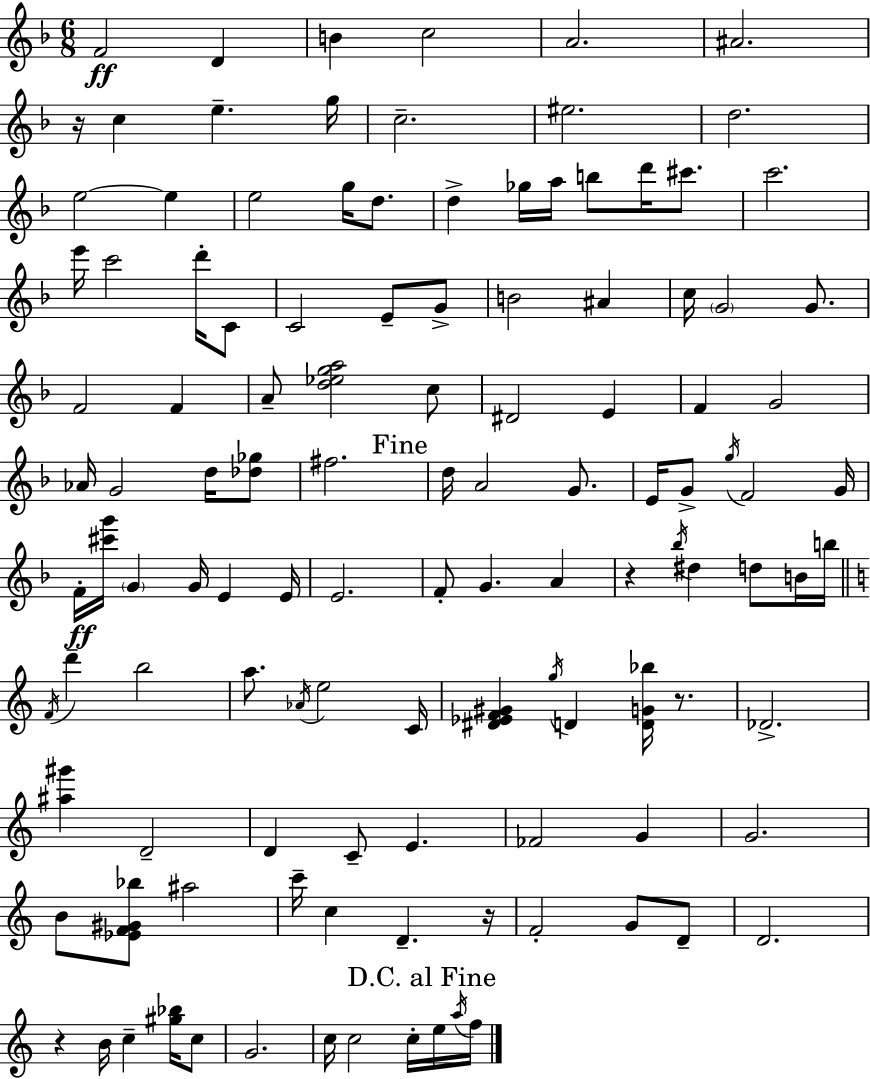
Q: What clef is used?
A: treble